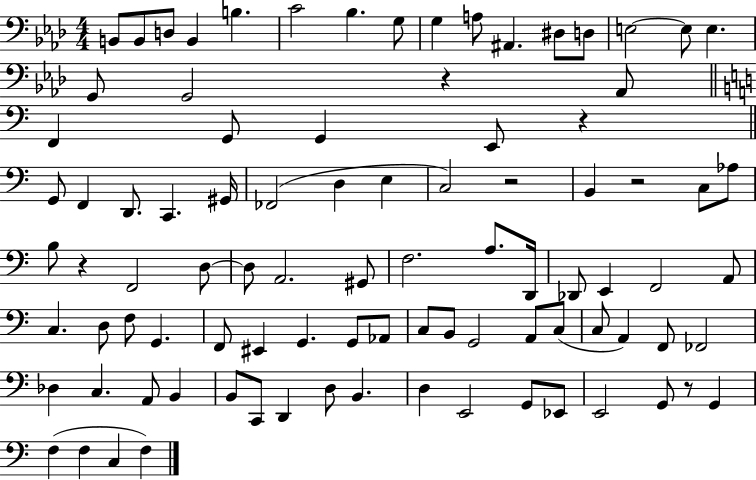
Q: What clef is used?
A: bass